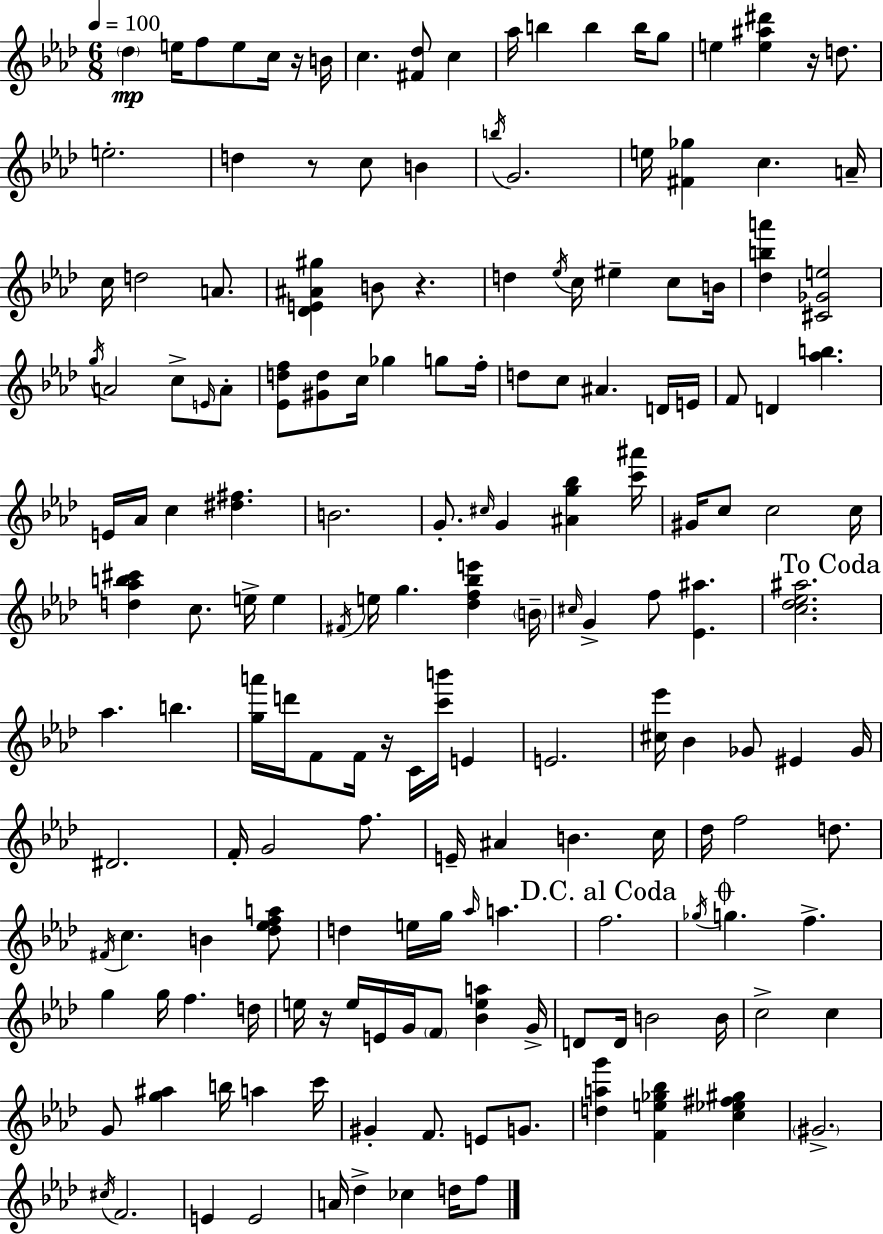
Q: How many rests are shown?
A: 6